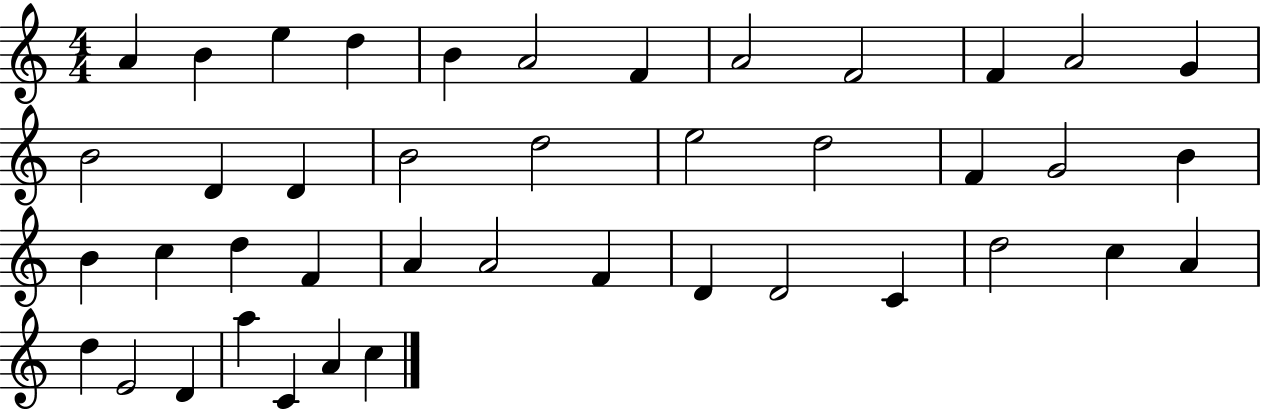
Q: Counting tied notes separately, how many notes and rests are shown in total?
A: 42